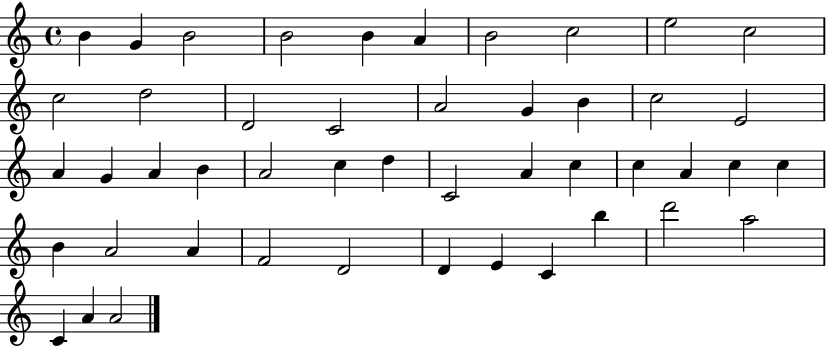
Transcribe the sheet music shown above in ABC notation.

X:1
T:
M:C
L:1/8
K:C
B2 G2 B4 | B4 B2 A2 | B4 c4 | e4 c4 |
c4 d4 | D4 C4 | A4 G2 B2 | c4 E4 |
A2 G2 A2 B2 | A4 c2 d2 | C4 A2 c2 | c2 A2 c2 c2 |
B2 A4 A2 | F4 D4 | D2 E2 C2 b2 | d'4 a4 |
C2 A2 A4 |]